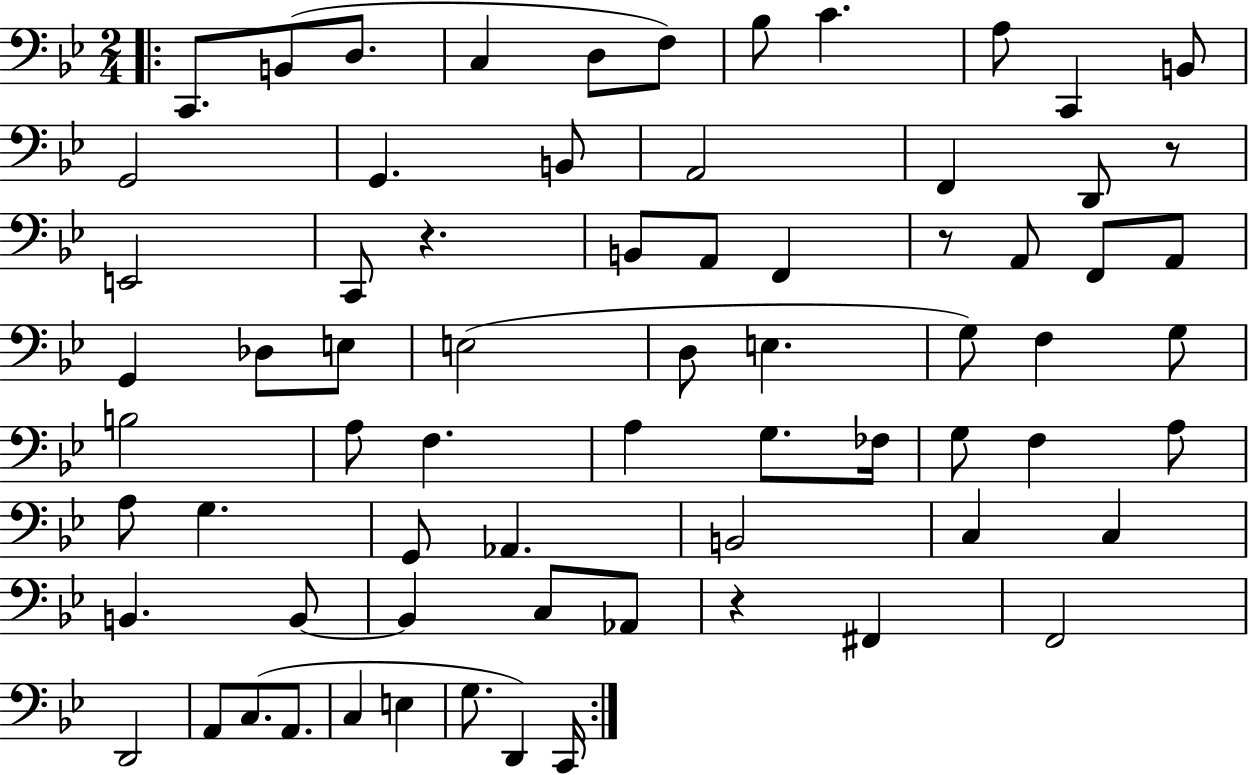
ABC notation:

X:1
T:
M:2/4
L:1/8
K:Bb clef=bass
|: C,,3/2 (=B,, D,3/2 | C,2 D, F,) | B, C3 | A, C,,2 =B,, |
G,,4 | G,,3 =B,, | A,,4 | F,,2 D,, z |
=E,,4 | C,, z3 | =B,, A,, F,,2 | z A,, F,, A,, |
G,,2 _D, =E, | (=E,4 | D, =E,3 | G,) F,2 G, |
=B,4 | A, F,3 | A,2 G,3/2 _F,/2 | G, F,2 A, |
A, G,3 | G,, _A,,3 | =B,,4 | C,2 C,2 |
=B,,3 =B,,- | =B,,2 C, _A,, | z2 ^F,,2 | F,,4 |
D,,4 | A,, (C,3/2 A,,3/2 | C,2 =E,2 | G,3/2 D,,2) C,,/2 :|